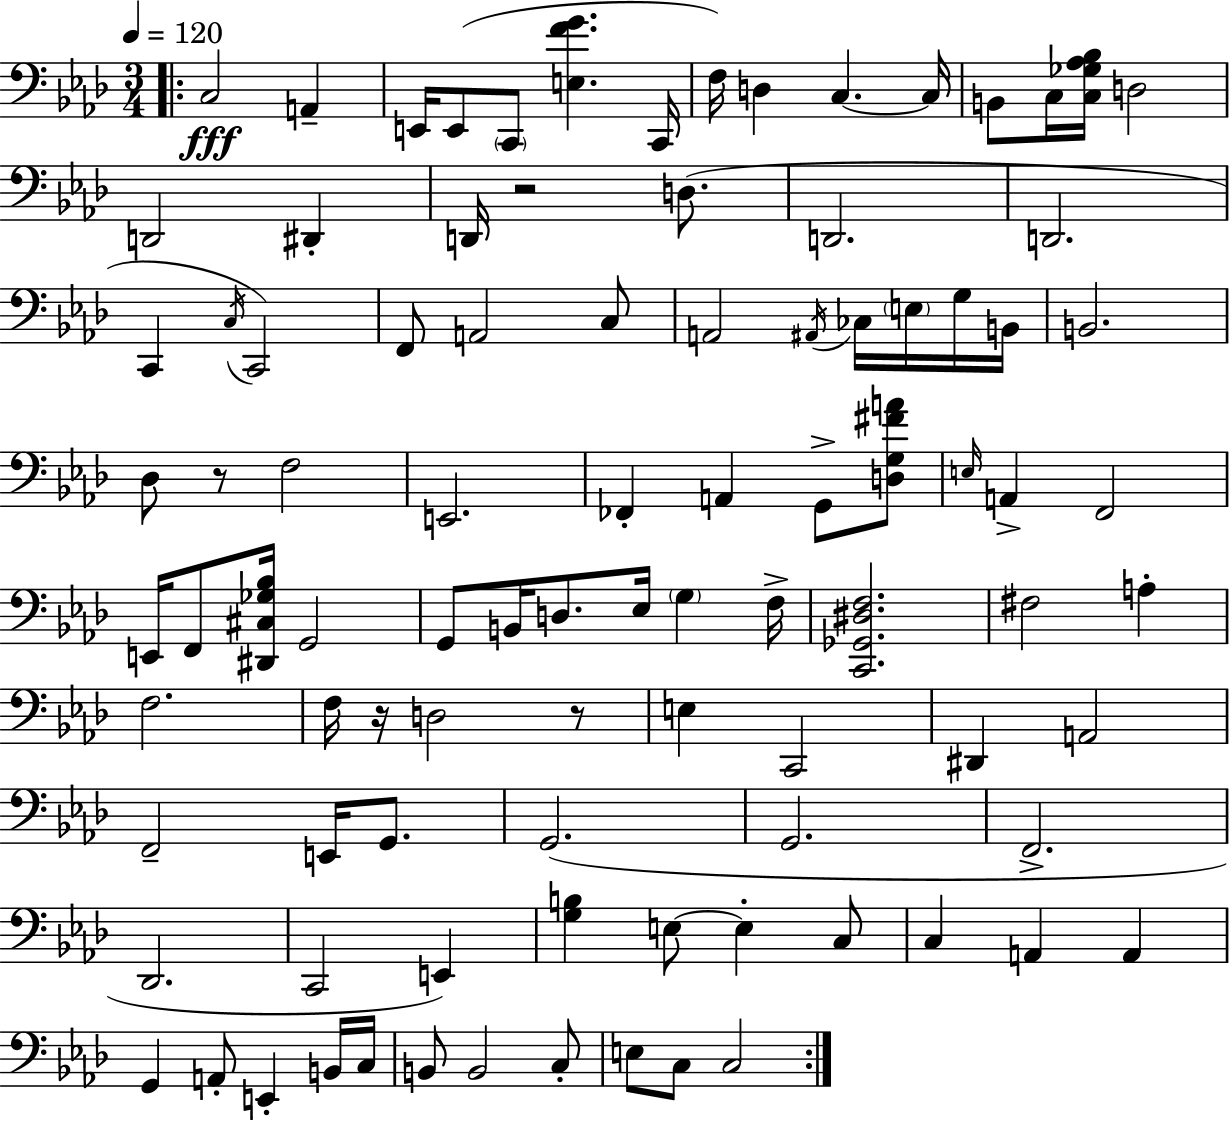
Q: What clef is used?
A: bass